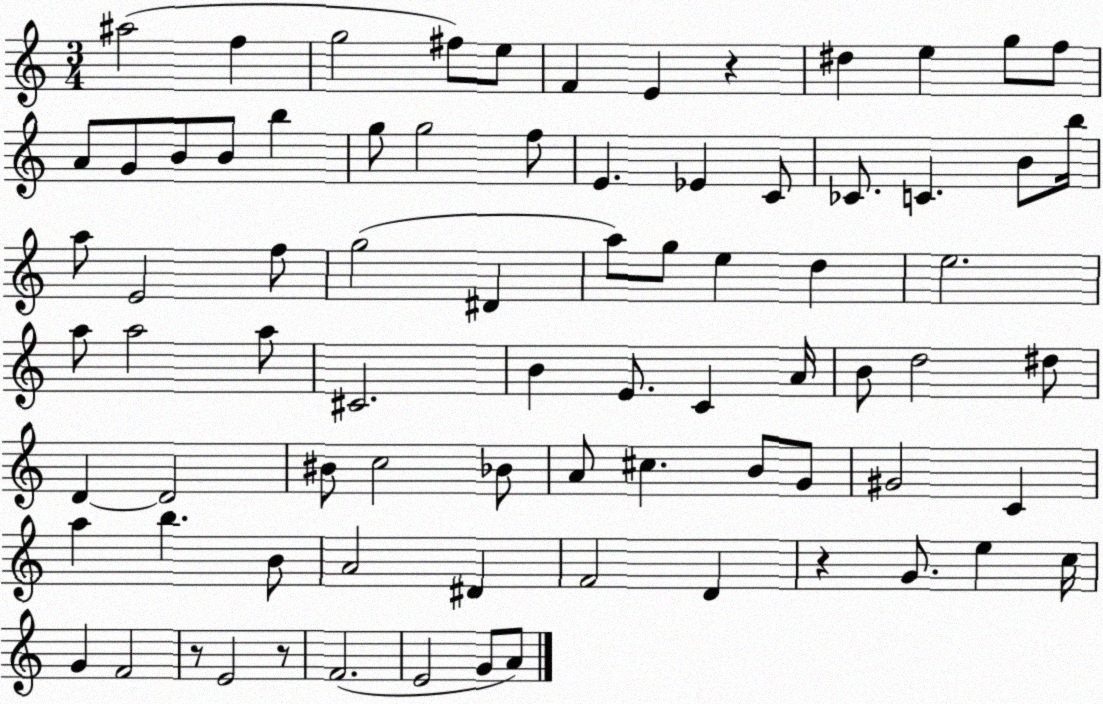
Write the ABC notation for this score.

X:1
T:
M:3/4
L:1/8
K:C
(^a4 f2 | g4 ^f) e | F2 E2 z2 | ^d2 e2 g f |
A G B B b2 | g g4 f | E3 _E2 C | _C3/2 =C3 B b/2 |
a E4 f | (g4 ^D2 | a) g e2 d2 | e6 |
a a4 a | ^C6 | B2 E3/2 C2 A/2 | B d4 ^d |
D2- D4 | ^B c4 _B | A ^c3 B G | ^G4 C2 |
a2 b3 B | A4 ^D2 | F4 D2 | z2 G3/2 e2 c/2 |
G2 F4 | z E4 z | (F6 | E4 G A) |]